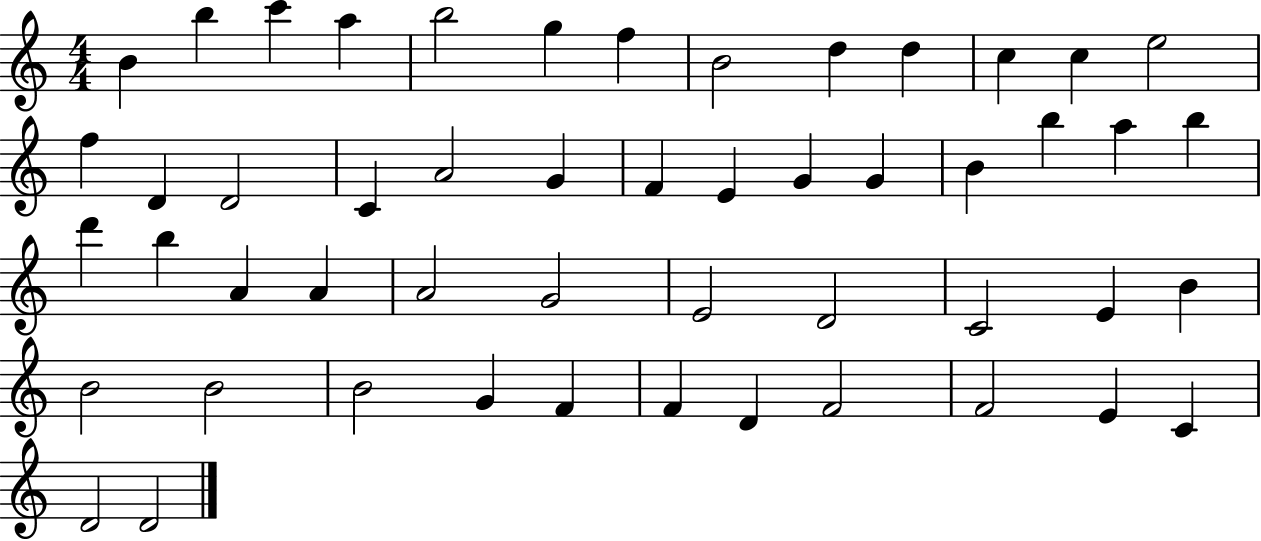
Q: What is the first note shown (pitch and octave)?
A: B4